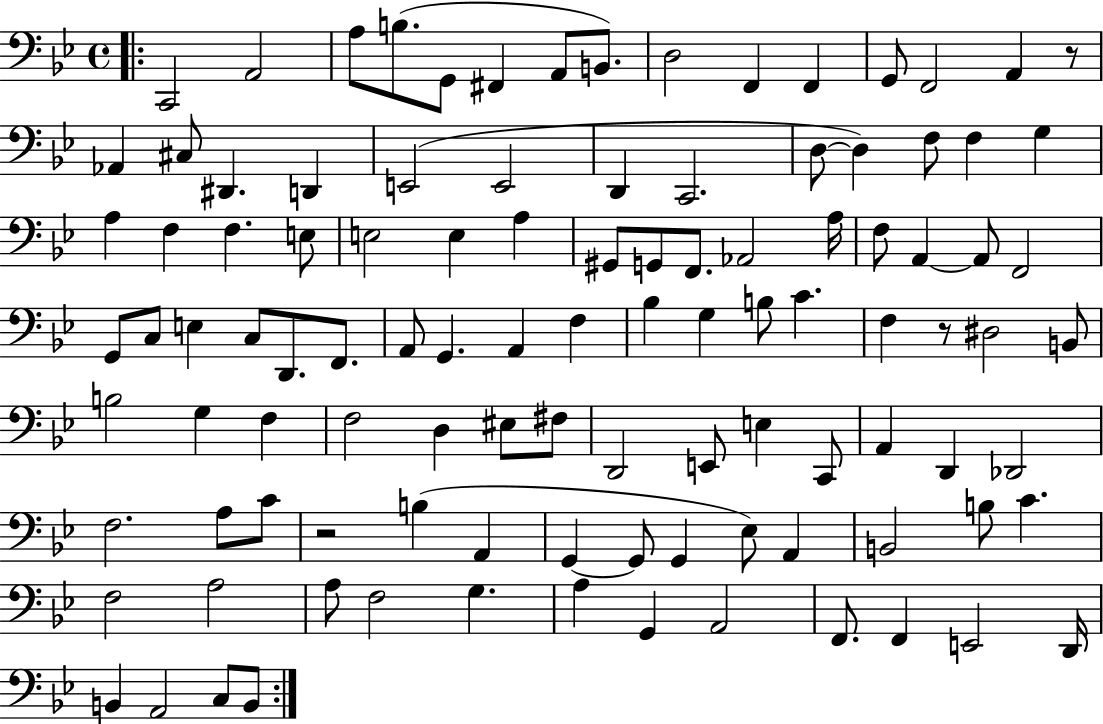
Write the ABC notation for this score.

X:1
T:
M:C
L:1/8
K:Bb clef=bass
|: C,,4 A,,4 | A, (=B,3/2 G,, ^F,,2 A,, =B,,3/2) | D,4 F,,2 F,,2 | G,, F,,4 A,,2 z |
_A,,2 ^C, ^D,,3 =D,,2 | (=E,,4 =E,,4 | D,,2 C,,6 | D,- D,2) F, F,2 G,2 |
A,2 F,2 F,3 =E, | =E,4 =E,2 A,2 | ^G,, =G,, F,,3/2 _A,,4 =A,/2 | F, A,,2- A,, F,,4 |
G,, C, =E,2 C, D,,3/2 F,,3/2 | A,, G,,3 A,,2 F,2 | B,2 G,2 =B, C3 | F,2 z ^D,4 =B,, |
=B,4 G,2 F,2 | F,4 D,2 ^E, ^F, | D,,4 =E,, =E,2 C,, | A,,2 D,,2 _D,,4 |
F,6 A, C | z4 (=B,2 A,,2 | G,,2- G,, G,,2 E,) A,,2 | =B,,4 =B, C3 |
F,4 A,4 | A, F,4 G,3 | A,2 G,,2 A,,4 | F,,3/2 F,,2 =E,,4 D,,/2 |
=B,,2 A,,4 C, =B,, :|